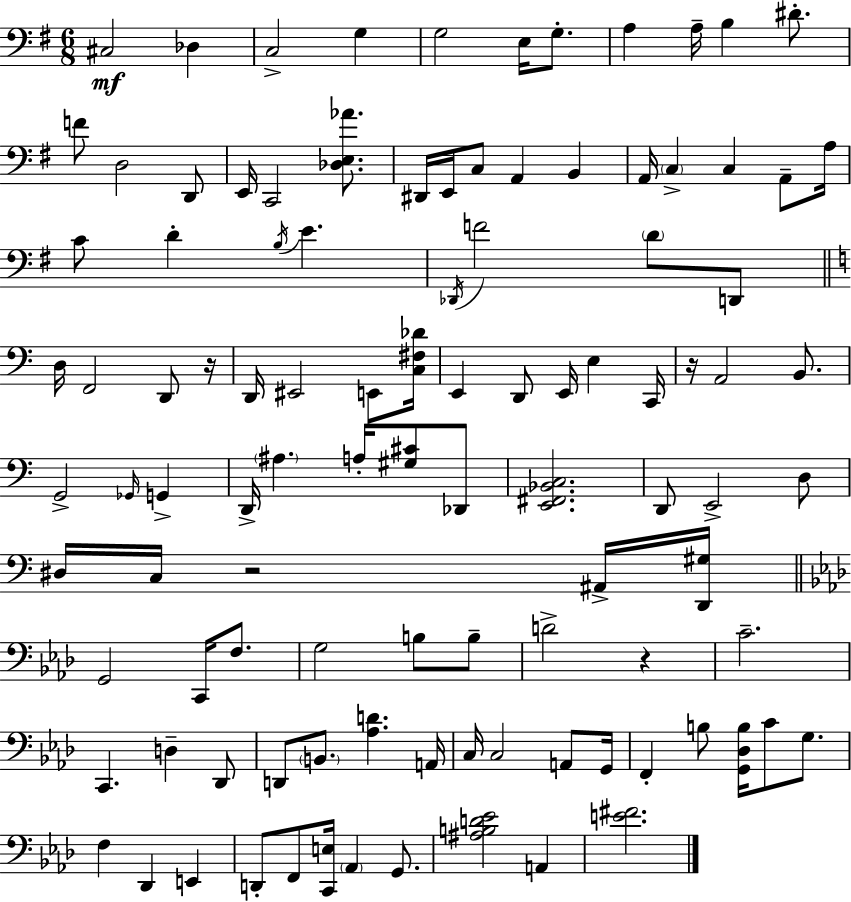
C#3/h Db3/q C3/h G3/q G3/h E3/s G3/e. A3/q A3/s B3/q D#4/e. F4/e D3/h D2/e E2/s C2/h [Db3,E3,Ab4]/e. D#2/s E2/s C3/e A2/q B2/q A2/s C3/q C3/q A2/e A3/s C4/e D4/q {B3/s} E4/q. {Db2/s} F4/h D4/e D2/e D3/s F2/h D2/e R/s D2/s E#2/h E2/e [C3,F#3,Db4]/s E2/q D2/e E2/s E3/q C2/s R/s A2/h B2/e. G2/h {Gb2/s} G2/q D2/s A#3/q. A3/s [G#3,C#4]/e Db2/e [E2,F#2,Bb2,C3]/h. D2/e E2/h D3/e D#3/s C3/s R/h A#2/s [D2,G#3]/s G2/h C2/s F3/e. G3/h B3/e B3/e D4/h R/q C4/h. C2/q. D3/q Db2/e D2/e B2/e. [Ab3,D4]/q. A2/s C3/s C3/h A2/e G2/s F2/q B3/e [G2,Db3,B3]/s C4/e G3/e. F3/q Db2/q E2/q D2/e F2/e [C2,E3]/s Ab2/q G2/e. [A#3,B3,D4,Eb4]/h A2/q [E4,F#4]/h.